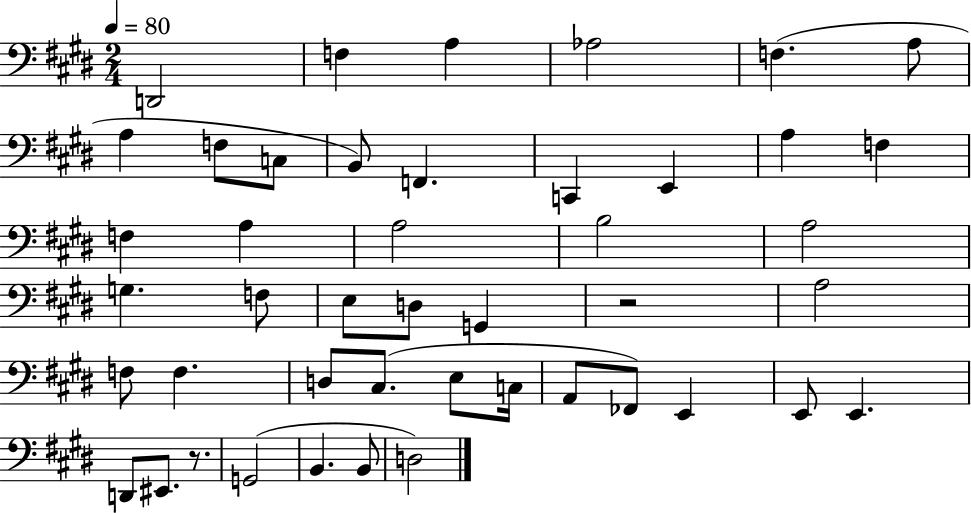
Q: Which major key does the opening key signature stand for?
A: E major